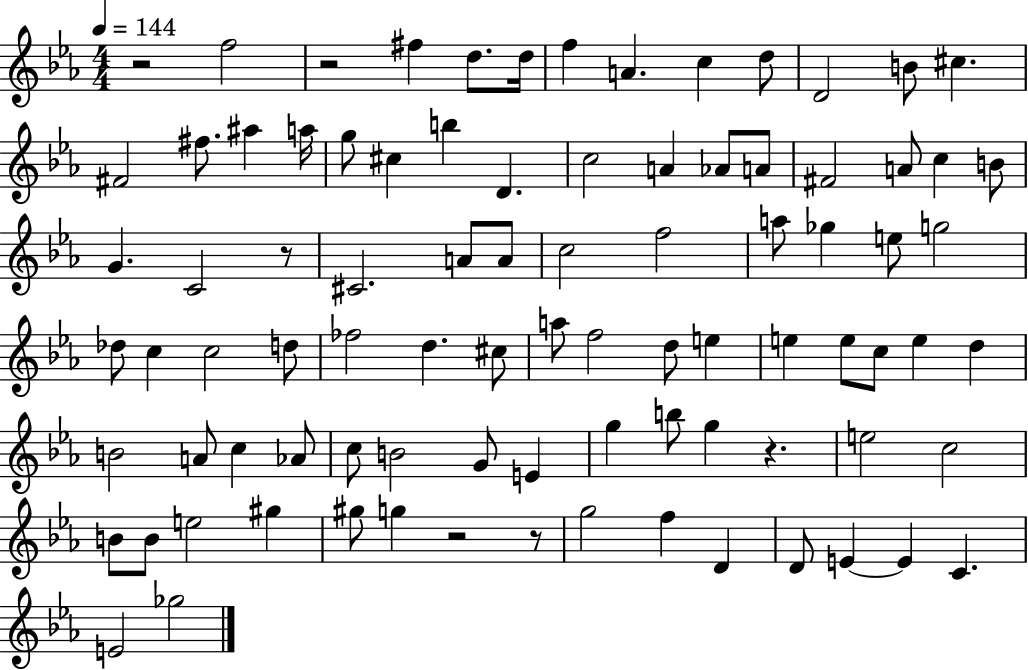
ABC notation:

X:1
T:
M:4/4
L:1/8
Q:1/4=144
K:Eb
z4 f4 | z4 ^f2 d3/2 d/2 | f2 =A3 c2 d | D4 =B ^c3 |
^F4 ^f3/2 ^a2 =a/2 | g ^c2 =b2 D3 | c4 =A2 _A =A | ^F4 =A c2 =B |
G3 C4 z | ^C6 =A =A | c4 f4 | =a _g2 =e =g4 |
_d c2 c4 =d | _f4 d3 ^c | =a f4 d =e2 | =e2 =e c =e2 d2 |
=B4 =A c2 _A | c =B4 G =E2 | g2 =b g2 z3 | =e4 c4 |
=B =B =e4 ^g2 | ^g =g2 z4 z | g4 f2 D2 | D =E2- =E2 C3 |
=E4 _g4 |]